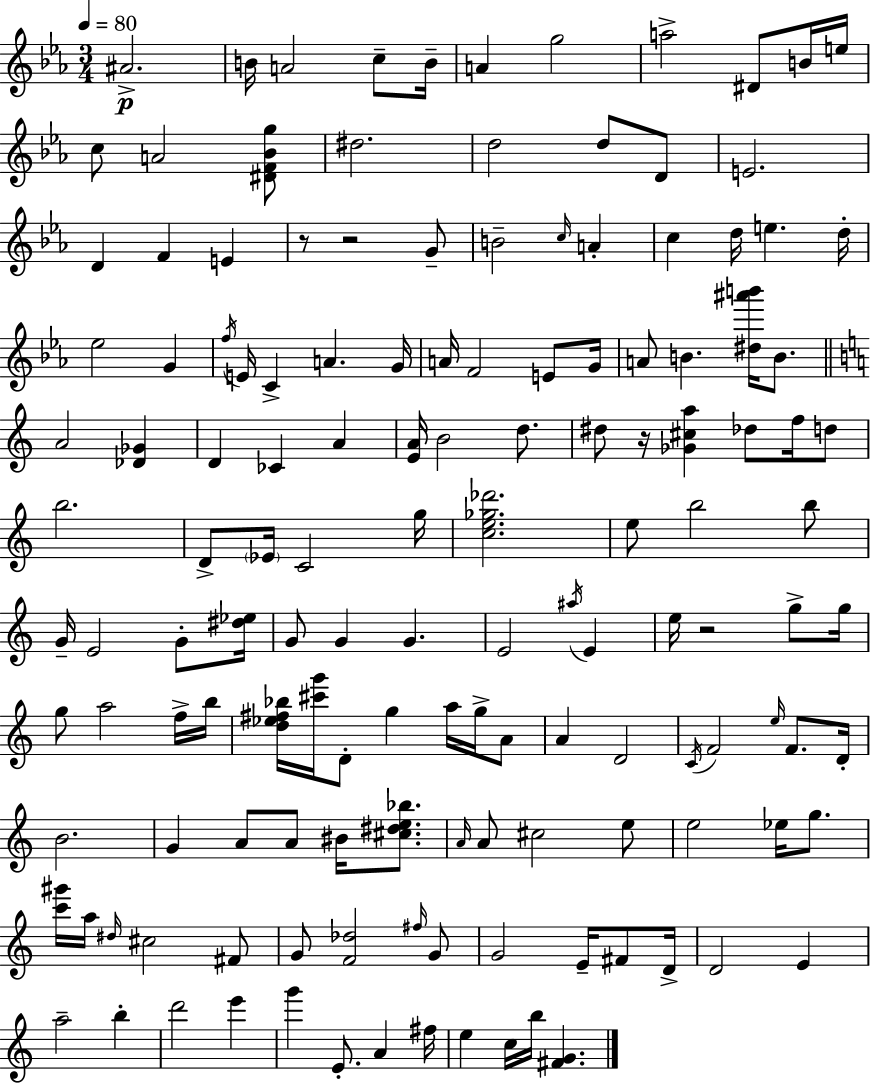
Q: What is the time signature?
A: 3/4